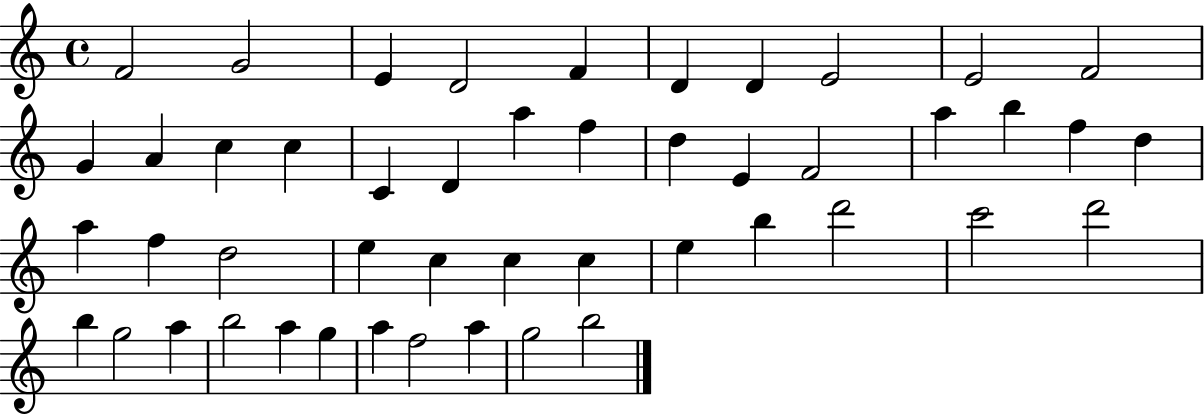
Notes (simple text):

F4/h G4/h E4/q D4/h F4/q D4/q D4/q E4/h E4/h F4/h G4/q A4/q C5/q C5/q C4/q D4/q A5/q F5/q D5/q E4/q F4/h A5/q B5/q F5/q D5/q A5/q F5/q D5/h E5/q C5/q C5/q C5/q E5/q B5/q D6/h C6/h D6/h B5/q G5/h A5/q B5/h A5/q G5/q A5/q F5/h A5/q G5/h B5/h